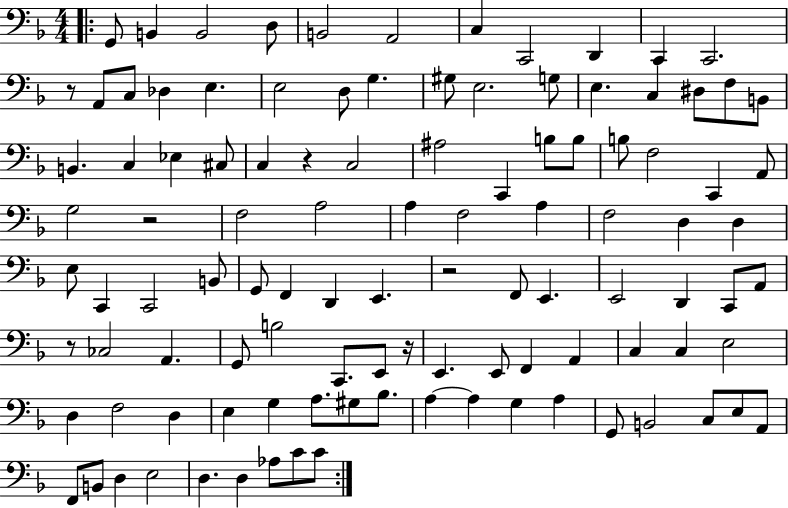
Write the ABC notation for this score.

X:1
T:
M:4/4
L:1/8
K:F clef=bass
|: G,, =B,,2 =B,,4 D, | =B,,4 A,,4 | C,2 C,,4 D,,2 | C,,2 C,,6 |
z A,, C, _D,2 E,3 | E,4 D, G,3 | ^G, E,6 =G, | E,3 C,2 ^D, F, =B,, |
=B,,3 C,2 _E,2 ^C, | C,2 z2 C,4 | ^A,4 C,,2 =B, =B, | =B, F,4 C,,2 A,, |
G,4 z4 | F,4 A,4 | A,2 F,4 A,2 | F,4 D,2 D,2 |
E, C,,2 C,,4 =B,, | G,, F,,2 D,,2 E,,3 | z4 F,, E,,3 | E,,4 D,,2 C,, A,, |
z _C,4 A,,3 | G,, =B,4 C,,3/2 E,, z/2 | E,,3 E,, F,,2 A,,2 | C,2 C,2 E,4 |
D,2 F,4 D,2 | E,2 G,2 A,3/2 ^G, B,3/2 | A,2- A,2 G,2 A,2 | G,, =B,,4 C, E, A,, |
F,, =B,, D,2 E,4 | D,3 D,2 _A, C C :|